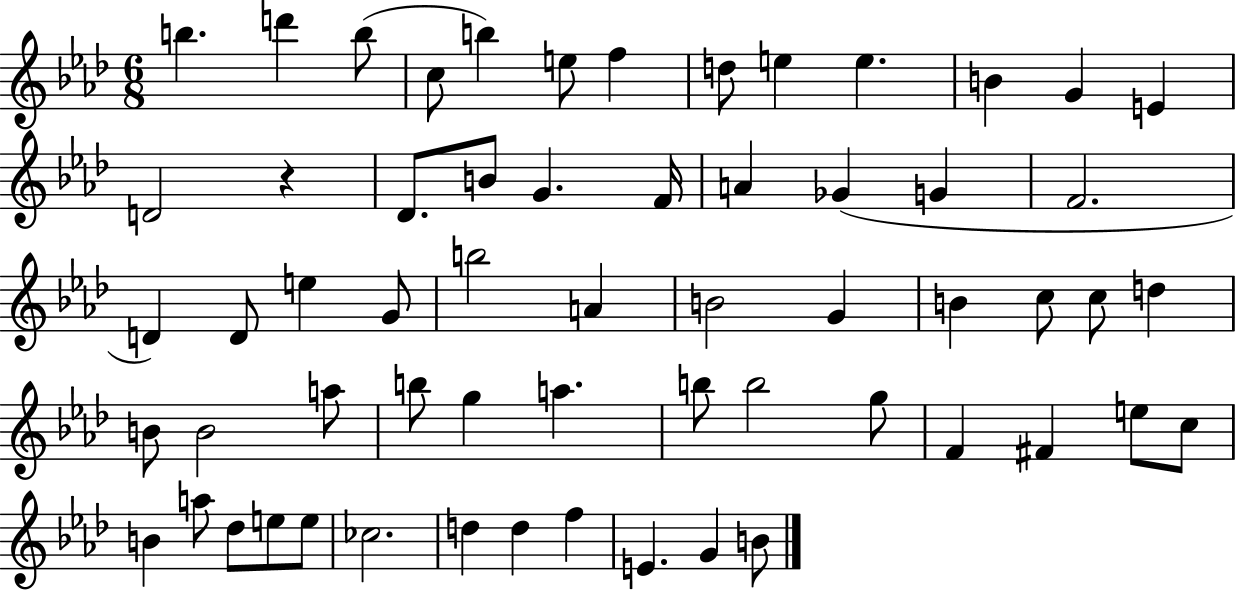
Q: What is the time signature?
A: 6/8